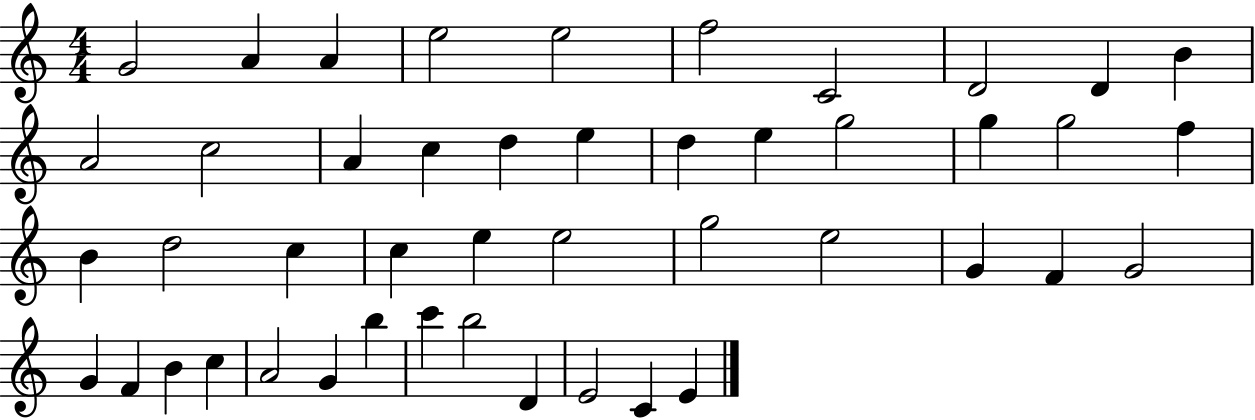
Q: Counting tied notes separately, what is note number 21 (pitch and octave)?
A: G5